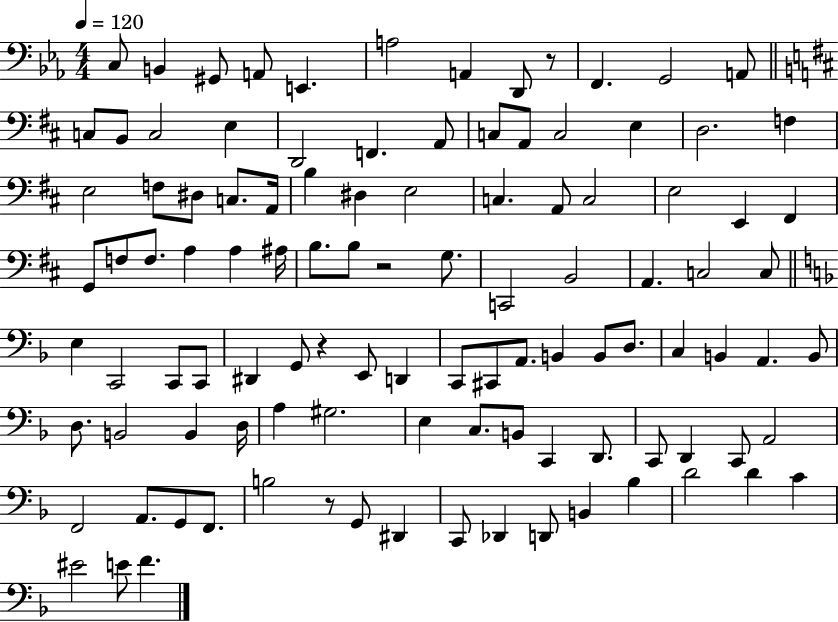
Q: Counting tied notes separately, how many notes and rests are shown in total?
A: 107